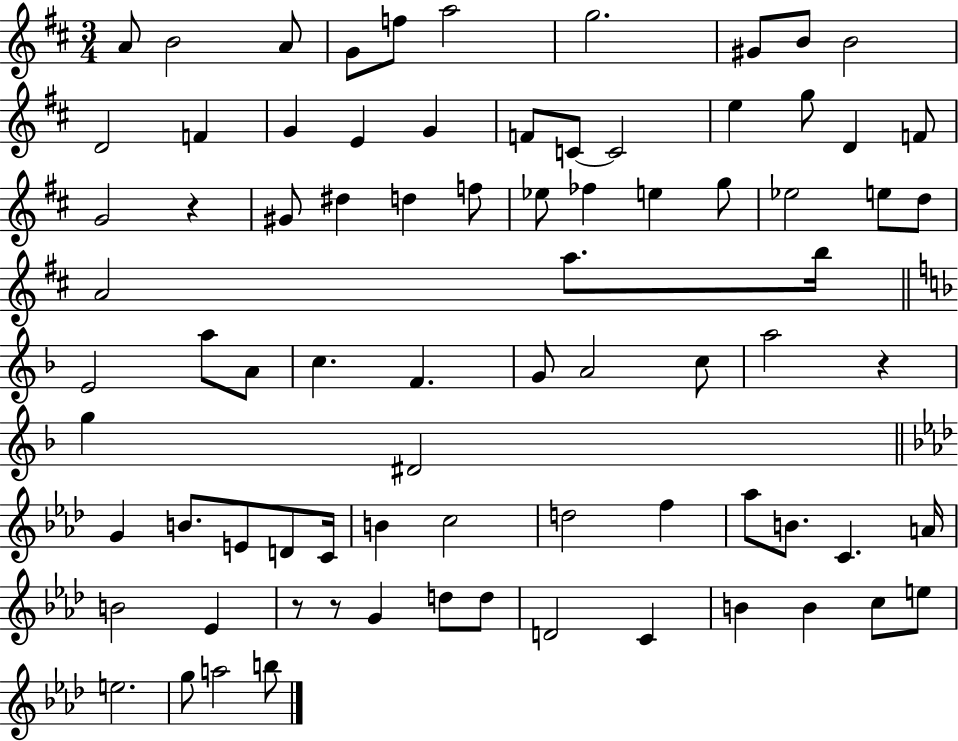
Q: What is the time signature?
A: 3/4